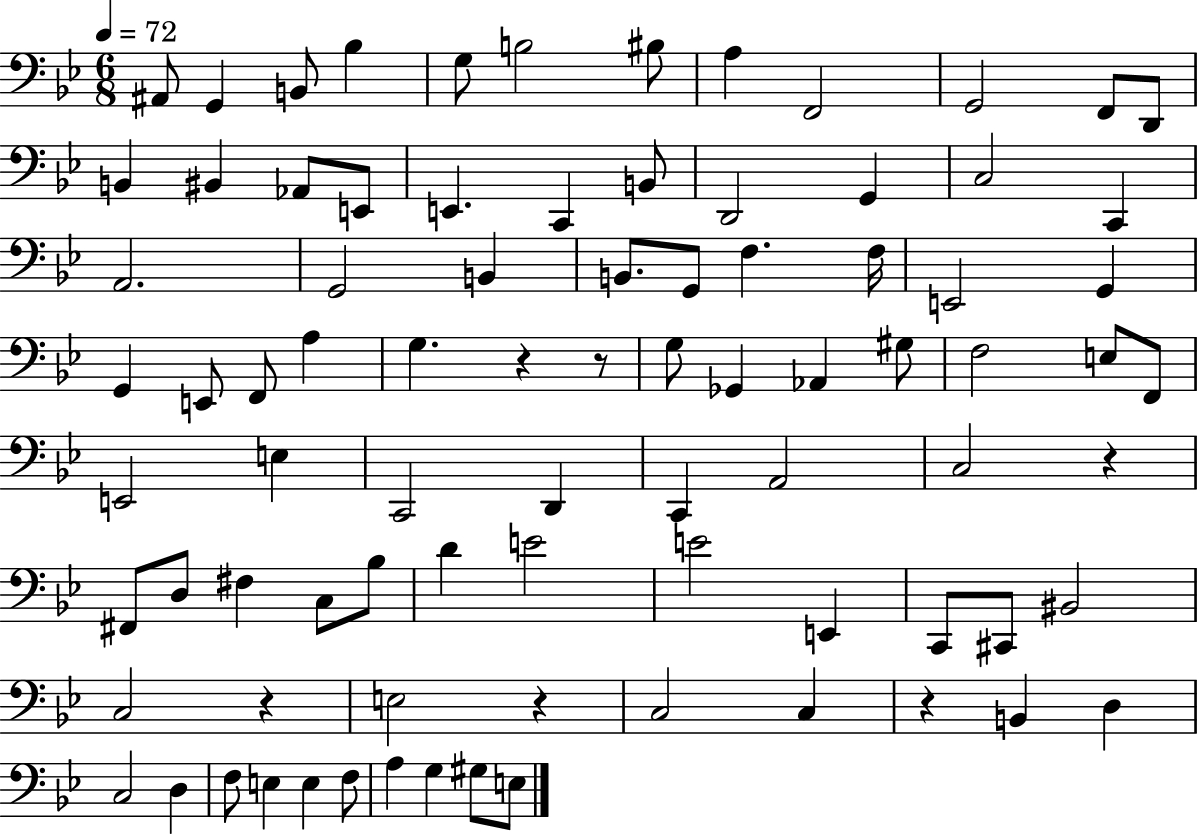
{
  \clef bass
  \numericTimeSignature
  \time 6/8
  \key bes \major
  \tempo 4 = 72
  ais,8 g,4 b,8 bes4 | g8 b2 bis8 | a4 f,2 | g,2 f,8 d,8 | \break b,4 bis,4 aes,8 e,8 | e,4. c,4 b,8 | d,2 g,4 | c2 c,4 | \break a,2. | g,2 b,4 | b,8. g,8 f4. f16 | e,2 g,4 | \break g,4 e,8 f,8 a4 | g4. r4 r8 | g8 ges,4 aes,4 gis8 | f2 e8 f,8 | \break e,2 e4 | c,2 d,4 | c,4 a,2 | c2 r4 | \break fis,8 d8 fis4 c8 bes8 | d'4 e'2 | e'2 e,4 | c,8 cis,8 bis,2 | \break c2 r4 | e2 r4 | c2 c4 | r4 b,4 d4 | \break c2 d4 | f8 e4 e4 f8 | a4 g4 gis8 e8 | \bar "|."
}